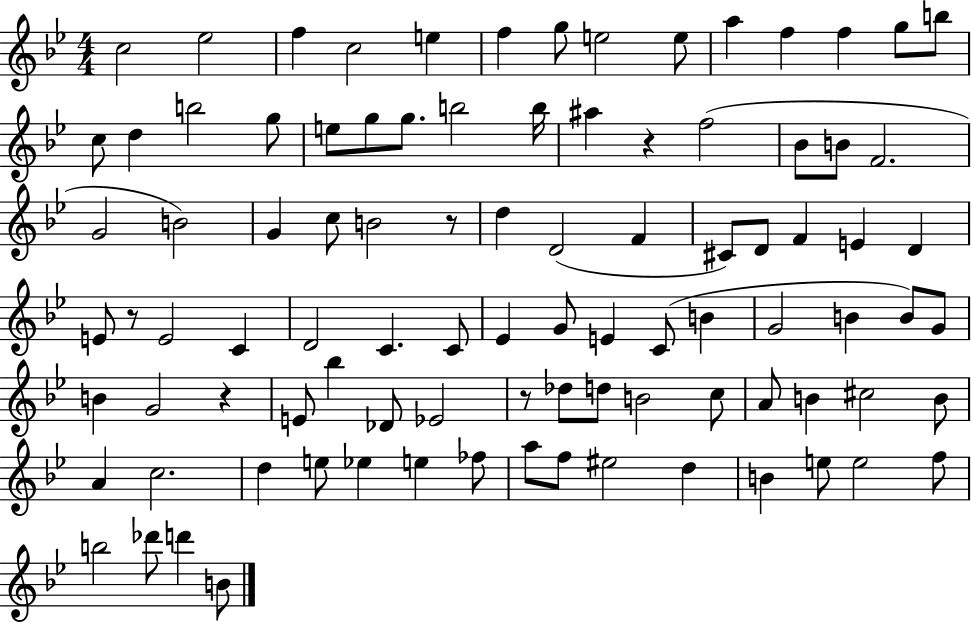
C5/h Eb5/h F5/q C5/h E5/q F5/q G5/e E5/h E5/e A5/q F5/q F5/q G5/e B5/e C5/e D5/q B5/h G5/e E5/e G5/e G5/e. B5/h B5/s A#5/q R/q F5/h Bb4/e B4/e F4/h. G4/h B4/h G4/q C5/e B4/h R/e D5/q D4/h F4/q C#4/e D4/e F4/q E4/q D4/q E4/e R/e E4/h C4/q D4/h C4/q. C4/e Eb4/q G4/e E4/q C4/e B4/q G4/h B4/q B4/e G4/e B4/q G4/h R/q E4/e Bb5/q Db4/e Eb4/h R/e Db5/e D5/e B4/h C5/e A4/e B4/q C#5/h B4/e A4/q C5/h. D5/q E5/e Eb5/q E5/q Fb5/e A5/e F5/e E#5/h D5/q B4/q E5/e E5/h F5/e B5/h Db6/e D6/q B4/e